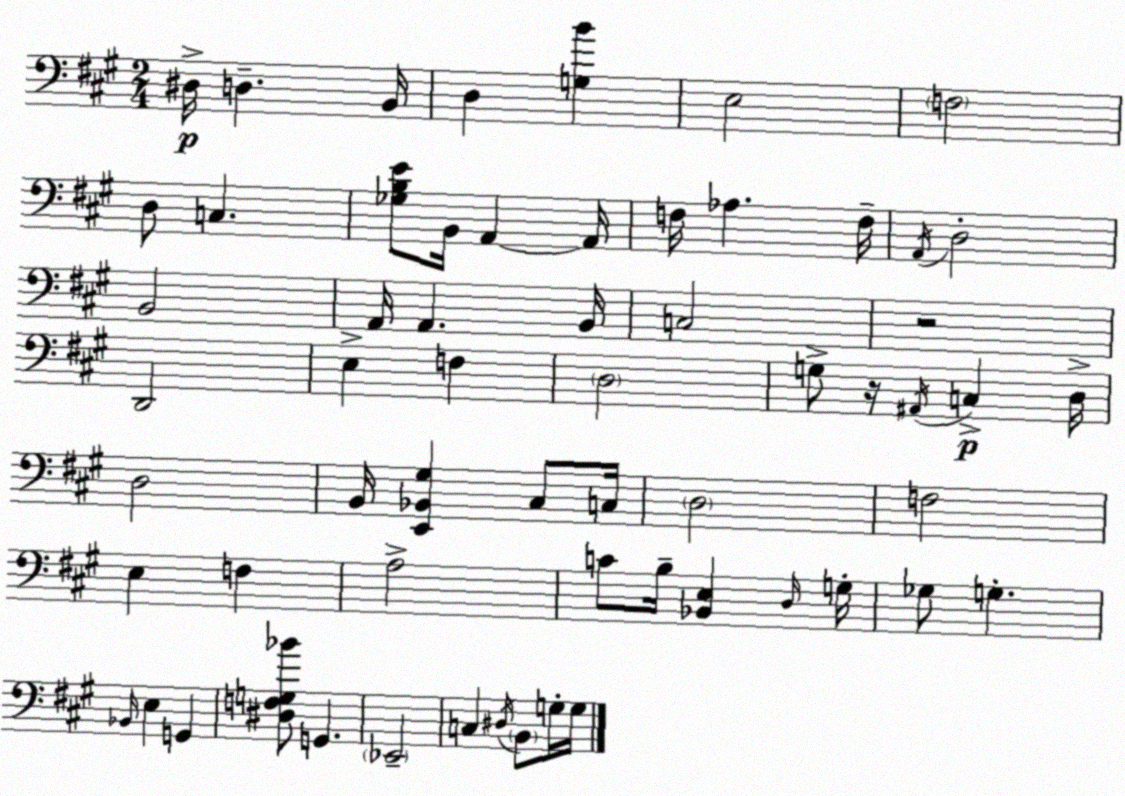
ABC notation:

X:1
T:
M:2/4
L:1/8
K:A clef=bass
!p!!accent!^D,/2 !tenuto!=D,3 B,,/2 | D,2 [=G,B]2 | E,4 | =F,4 |
D, =C,3 | [_G,B,E] B,,/2 A,,2- A,,/2 | =F,/2 _A,3 !tenuto!=F,/2 | {/A,,/2} .D,4 |
B,,4 | A,,/2 A,,3 B,,/2 | =C,4 | z4 |
D,,4 | !accent!E,2 =F,2 | D,4 | !accent!=G, z/2 {/^A,,/2} !p!!accent!=C,2 !accent!D,/2 |
D,4 | B,,/2 [E,,_B,,G,]2 C, =C,/2 | D,4 | =F,4 |
E,2 =F,2 | !accent!A,4 | =C !tenuto!B,/2 [_B,,E,]2 {D,/2} .=G,/2 | _G, .=G,3 |
{_B,,/2} E,2 =G,,2 | [^D,=F,=G,_B] =G,,3 | !tenuto!_E,,4 | =C,2 {/^D,/2} B,, .=G,/2 =G,/2 |]